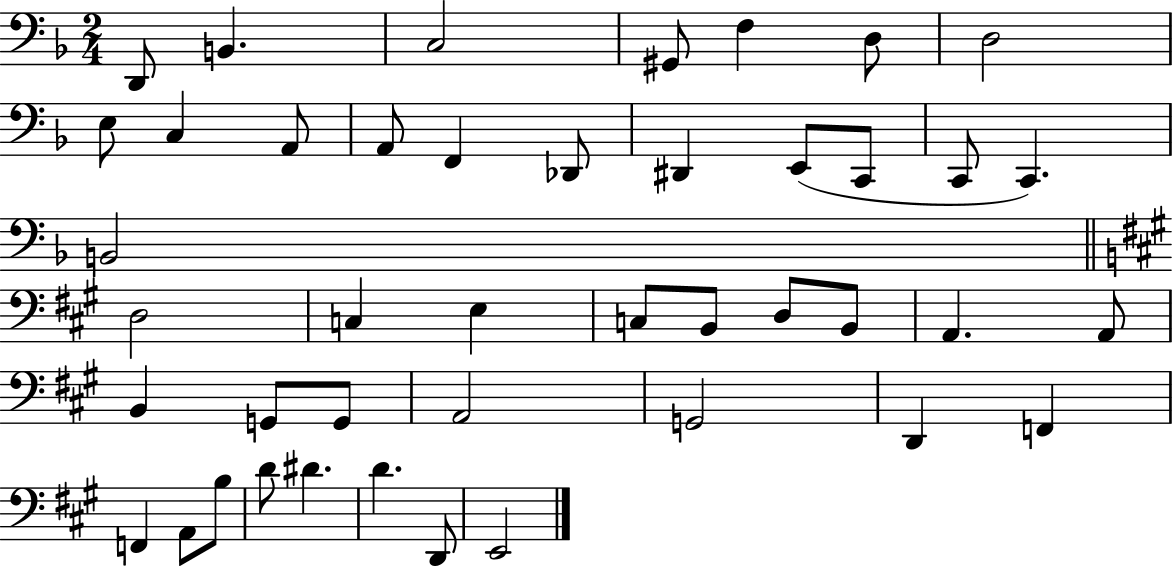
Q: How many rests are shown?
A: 0